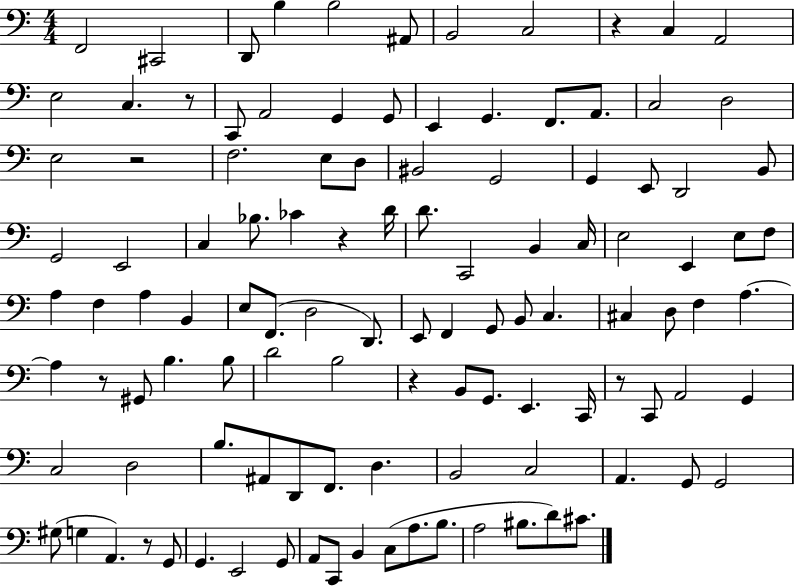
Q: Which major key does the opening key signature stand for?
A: C major